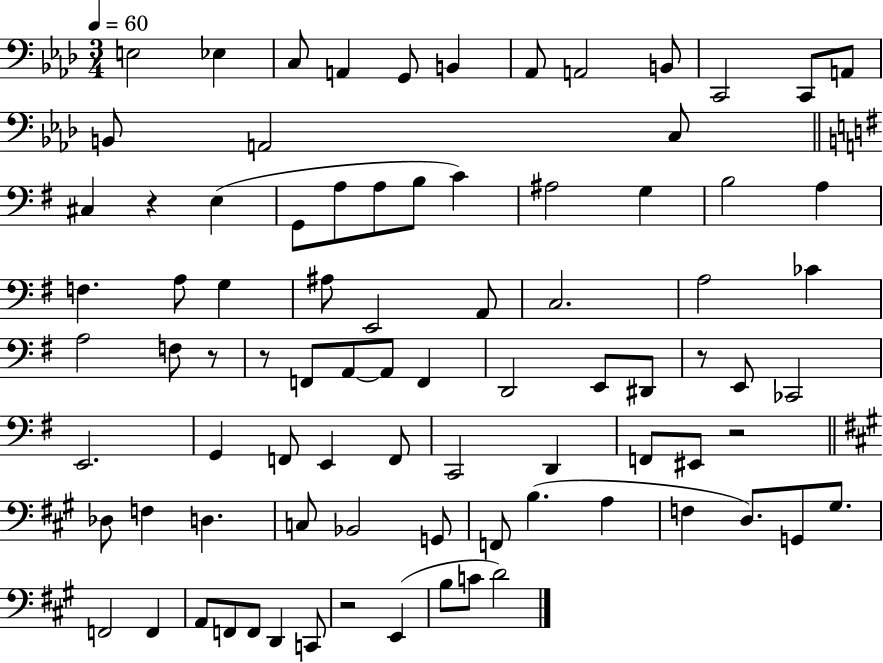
X:1
T:
M:3/4
L:1/8
Q:1/4=60
K:Ab clef=bass
=E,4 _E,2 | C, =A,,2 G,, =B,,2 | A,, =A,,4 =B,, | C,,4 C,, =A,, |
=B,, =A,,4 C, ||
K:G clef=bass
^C,2 z2 (E,2 | G,, A, A, B, C2) | ^A,4 G,2 | B,4 A,2 |
=F,3 A, G,2 | ^A, E,,4 =A,, | C,6 | A,4 _C2 |
A,4 =F, z | z =F,, A,,- A,, =F,,2 | D,,4 E,, ^D,, | z E,, _C,,4 |
E,,6 | G,,2 =F,, E,,2 =F,, | C,,4 D,,2 | =F,, ^E,, z4 ||
K:A clef=bass
_D, =F,2 =D,3 | =C, _B,,4 =G,, | =F,, (B,3 A,2 | =F,2 D,3/2) =G,, ^G,3/2 |
=F,,4 =F,,2 | A,, =F,, =F,, D,,2 =C,, | z4 (E,,2 | B, =C D4) |]